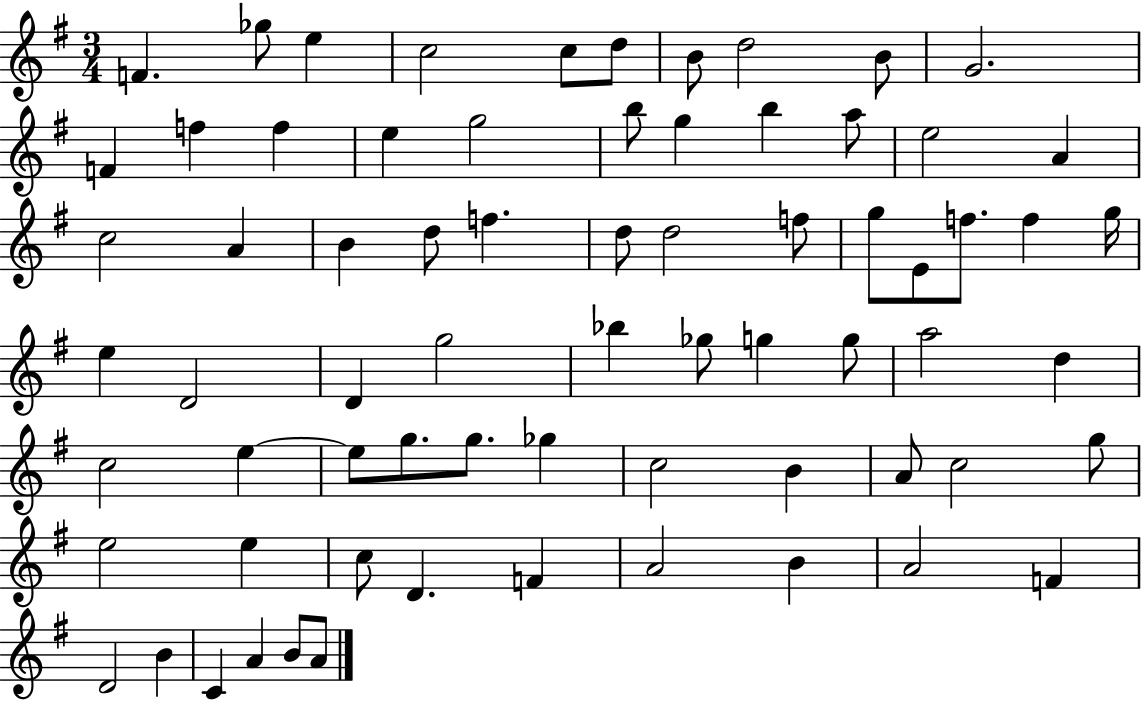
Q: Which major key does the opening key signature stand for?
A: G major